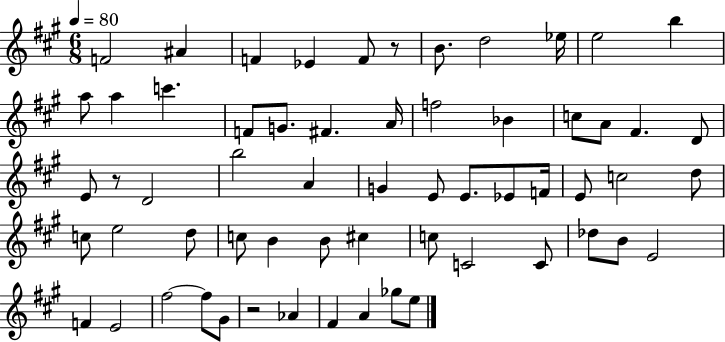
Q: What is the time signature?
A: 6/8